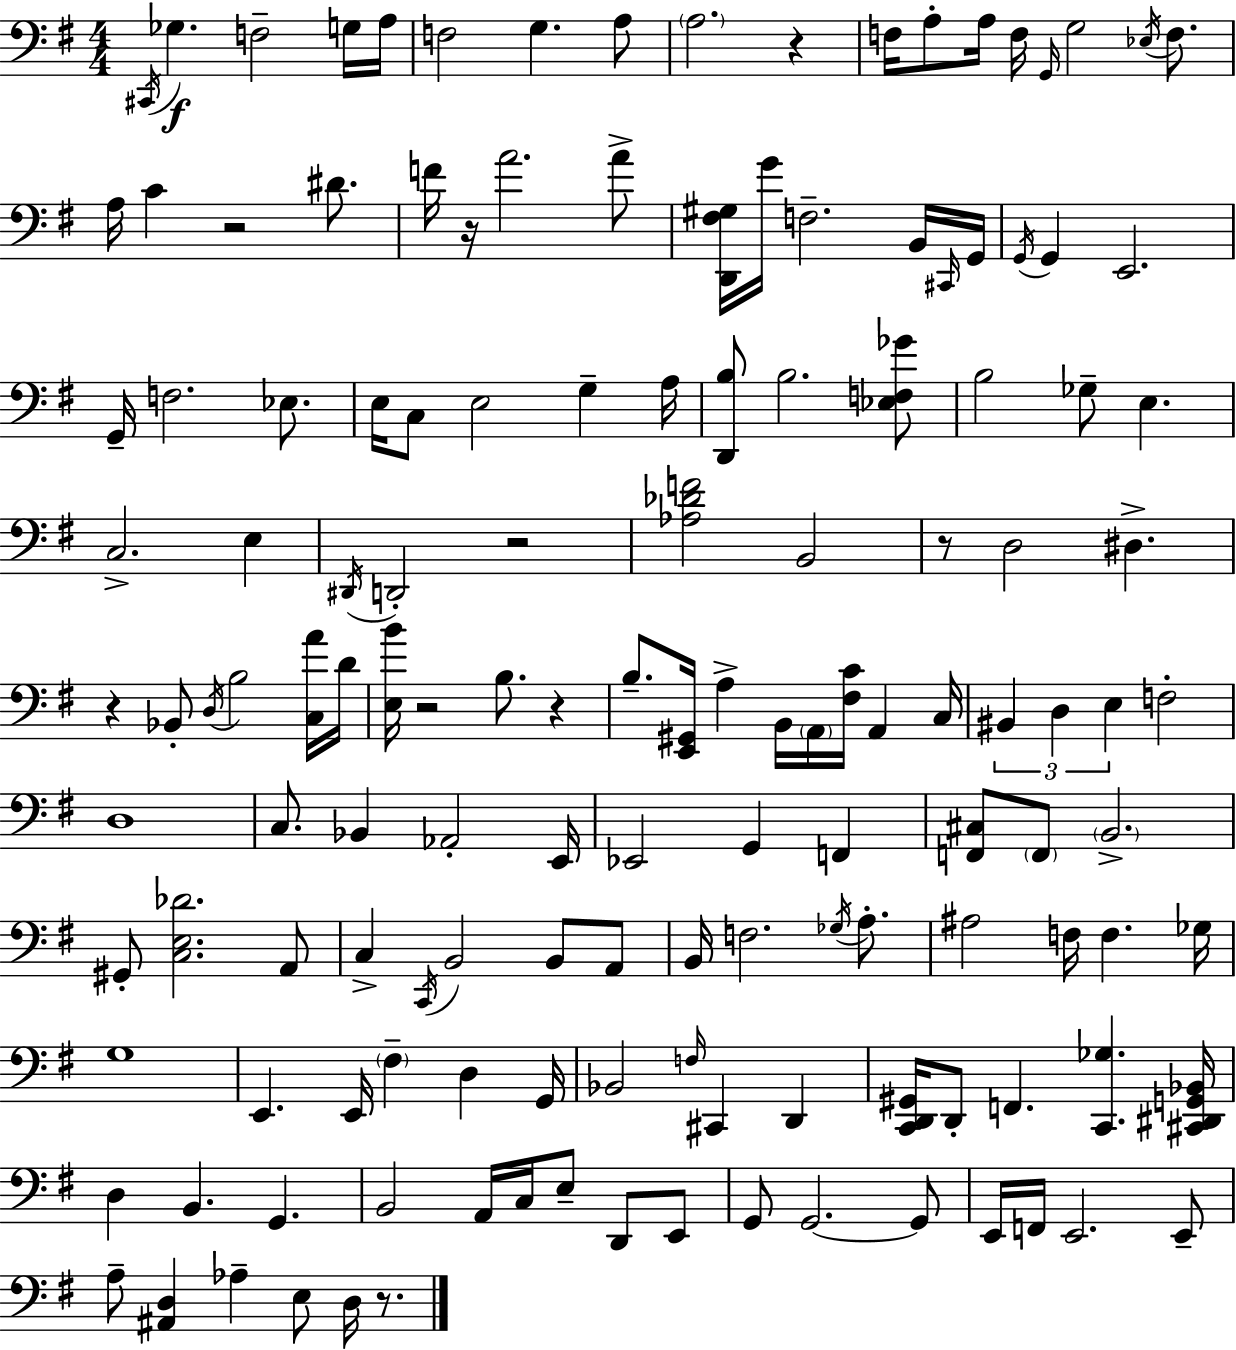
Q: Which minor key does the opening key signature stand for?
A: E minor